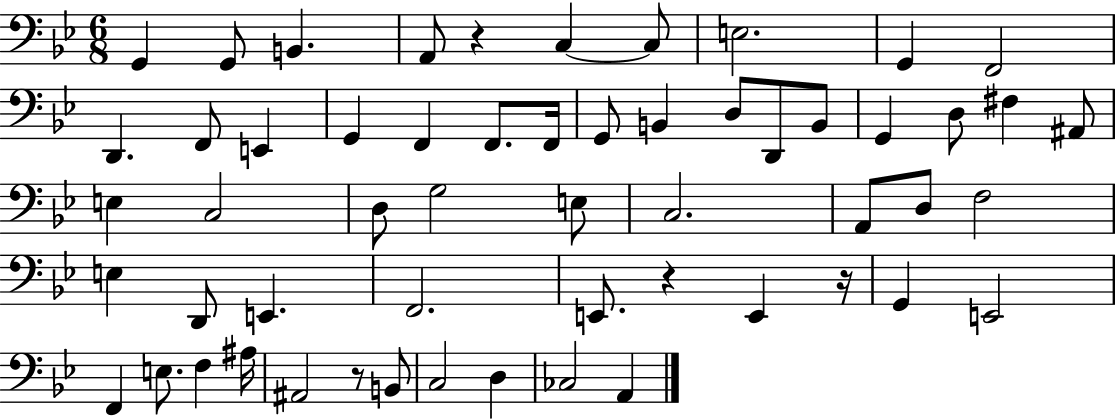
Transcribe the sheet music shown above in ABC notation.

X:1
T:
M:6/8
L:1/8
K:Bb clef=bass
G,,2 G,, =B,,3 | A,, z2 C,2- C, | =E,6 | G,,2 F,,4 |
D,,3 F,, =E,,2 | G,,2 F,,2 F,,3/2 F,,/2 | G,, =B,,2 D, D,, =B,, | G,,2 D, ^F,2 ^A,, |
=E,2 C,4 | D, G,4 =E, | C,6 | A,, D, F,4 |
=E,2 D,, =E,,3 | F,,6 | =E,,3/2 z2 =E,,2 z/2 | G,,2 =E,,4 |
F,,2 =E,3/2 F,2 ^A,/2 | ^A,,4 z =B,, | C,4 D,2 | _C,4 A,,2 |]